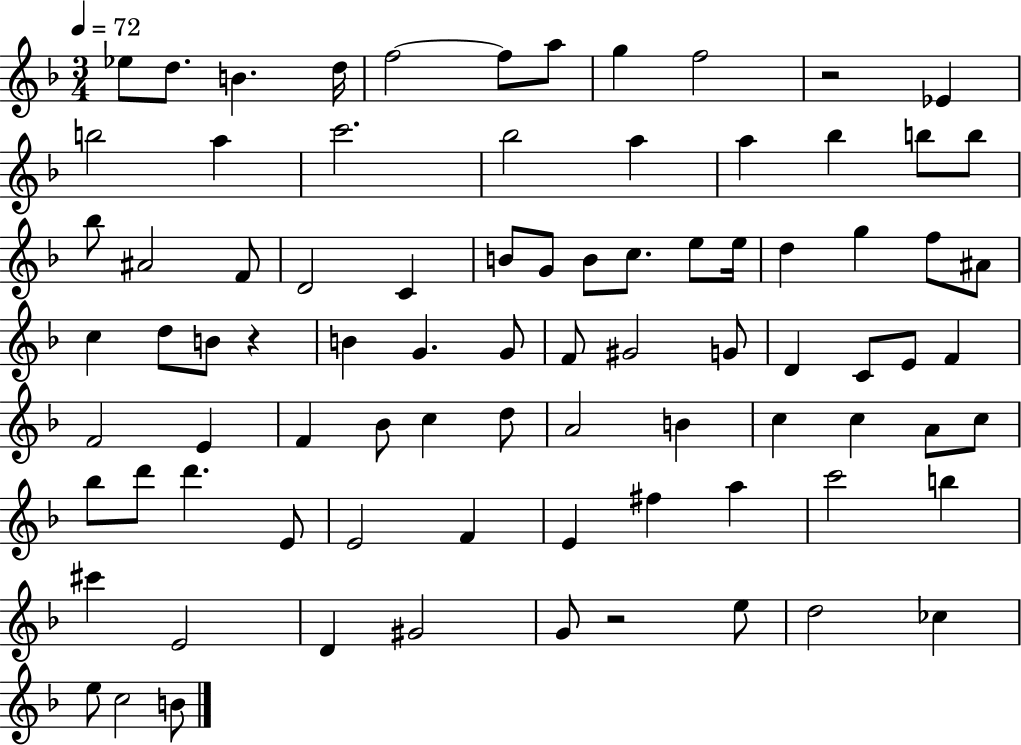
{
  \clef treble
  \numericTimeSignature
  \time 3/4
  \key f \major
  \tempo 4 = 72
  ees''8 d''8. b'4. d''16 | f''2~ f''8 a''8 | g''4 f''2 | r2 ees'4 | \break b''2 a''4 | c'''2. | bes''2 a''4 | a''4 bes''4 b''8 b''8 | \break bes''8 ais'2 f'8 | d'2 c'4 | b'8 g'8 b'8 c''8. e''8 e''16 | d''4 g''4 f''8 ais'8 | \break c''4 d''8 b'8 r4 | b'4 g'4. g'8 | f'8 gis'2 g'8 | d'4 c'8 e'8 f'4 | \break f'2 e'4 | f'4 bes'8 c''4 d''8 | a'2 b'4 | c''4 c''4 a'8 c''8 | \break bes''8 d'''8 d'''4. e'8 | e'2 f'4 | e'4 fis''4 a''4 | c'''2 b''4 | \break cis'''4 e'2 | d'4 gis'2 | g'8 r2 e''8 | d''2 ces''4 | \break e''8 c''2 b'8 | \bar "|."
}